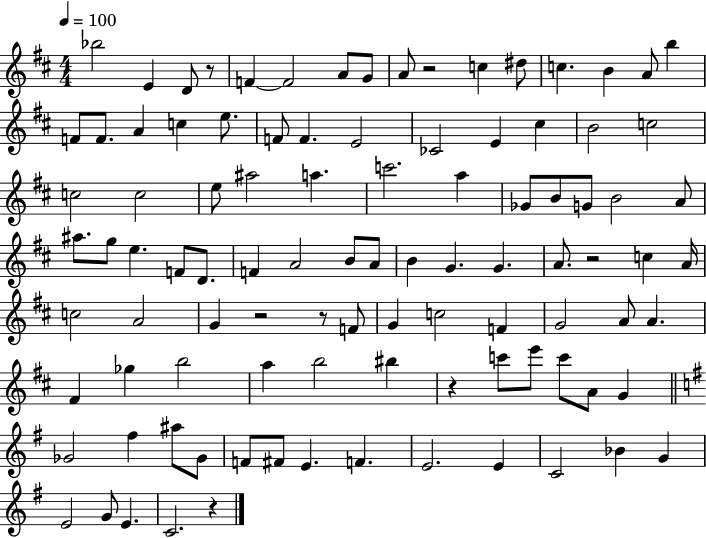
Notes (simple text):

Bb5/h E4/q D4/e R/e F4/q F4/h A4/e G4/e A4/e R/h C5/q D#5/e C5/q. B4/q A4/e B5/q F4/e F4/e. A4/q C5/q E5/e. F4/e F4/q. E4/h Cb4/h E4/q C#5/q B4/h C5/h C5/h C5/h E5/e A#5/h A5/q. C6/h. A5/q Gb4/e B4/e G4/e B4/h A4/e A#5/e. G5/e E5/q. F4/e D4/e. F4/q A4/h B4/e A4/e B4/q G4/q. G4/q. A4/e. R/h C5/q A4/s C5/h A4/h G4/q R/h R/e F4/e G4/q C5/h F4/q G4/h A4/e A4/q. F#4/q Gb5/q B5/h A5/q B5/h B#5/q R/q C6/e E6/e C6/e A4/e G4/q Gb4/h F#5/q A#5/e Gb4/e F4/e F#4/e E4/q. F4/q. E4/h. E4/q C4/h Bb4/q G4/q E4/h G4/e E4/q. C4/h. R/q